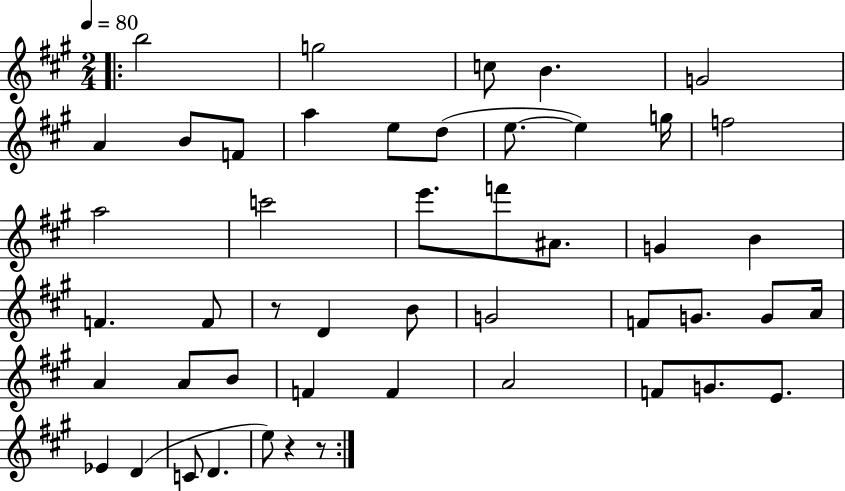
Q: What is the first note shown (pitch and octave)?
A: B5